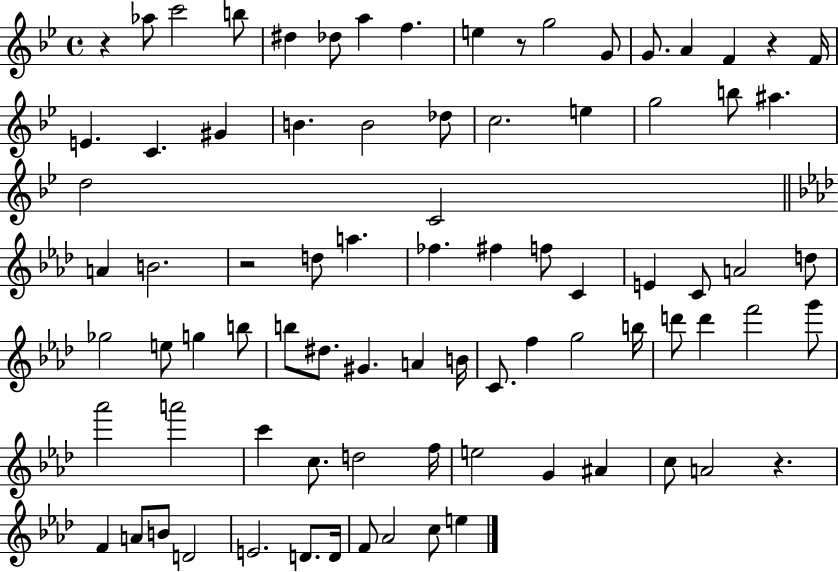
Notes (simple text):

R/q Ab5/e C6/h B5/e D#5/q Db5/e A5/q F5/q. E5/q R/e G5/h G4/e G4/e. A4/q F4/q R/q F4/s E4/q. C4/q. G#4/q B4/q. B4/h Db5/e C5/h. E5/q G5/h B5/e A#5/q. D5/h C4/h A4/q B4/h. R/h D5/e A5/q. Fb5/q. F#5/q F5/e C4/q E4/q C4/e A4/h D5/e Gb5/h E5/e G5/q B5/e B5/e D#5/e. G#4/q. A4/q B4/s C4/e. F5/q G5/h B5/s D6/e D6/q F6/h G6/e Ab6/h A6/h C6/q C5/e. D5/h F5/s E5/h G4/q A#4/q C5/e A4/h R/q. F4/q A4/e B4/e D4/h E4/h. D4/e. D4/s F4/e Ab4/h C5/e E5/q